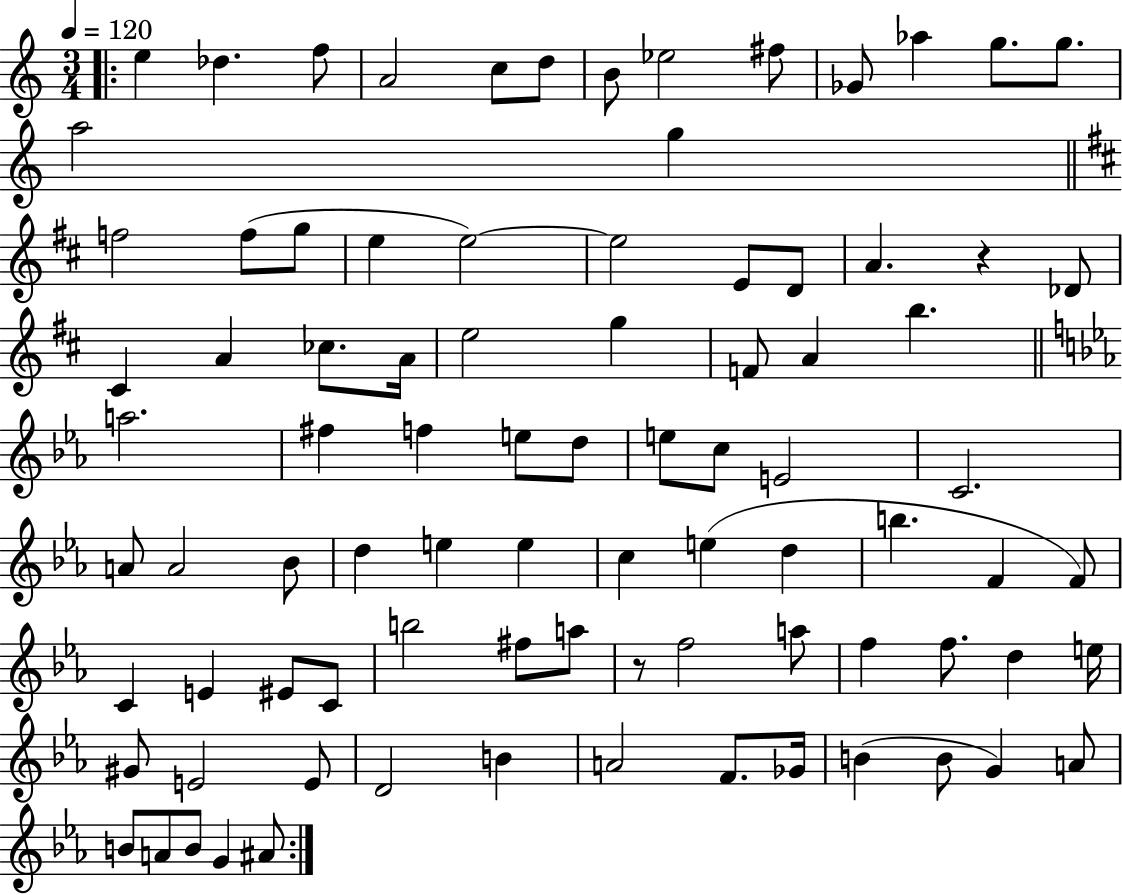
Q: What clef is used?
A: treble